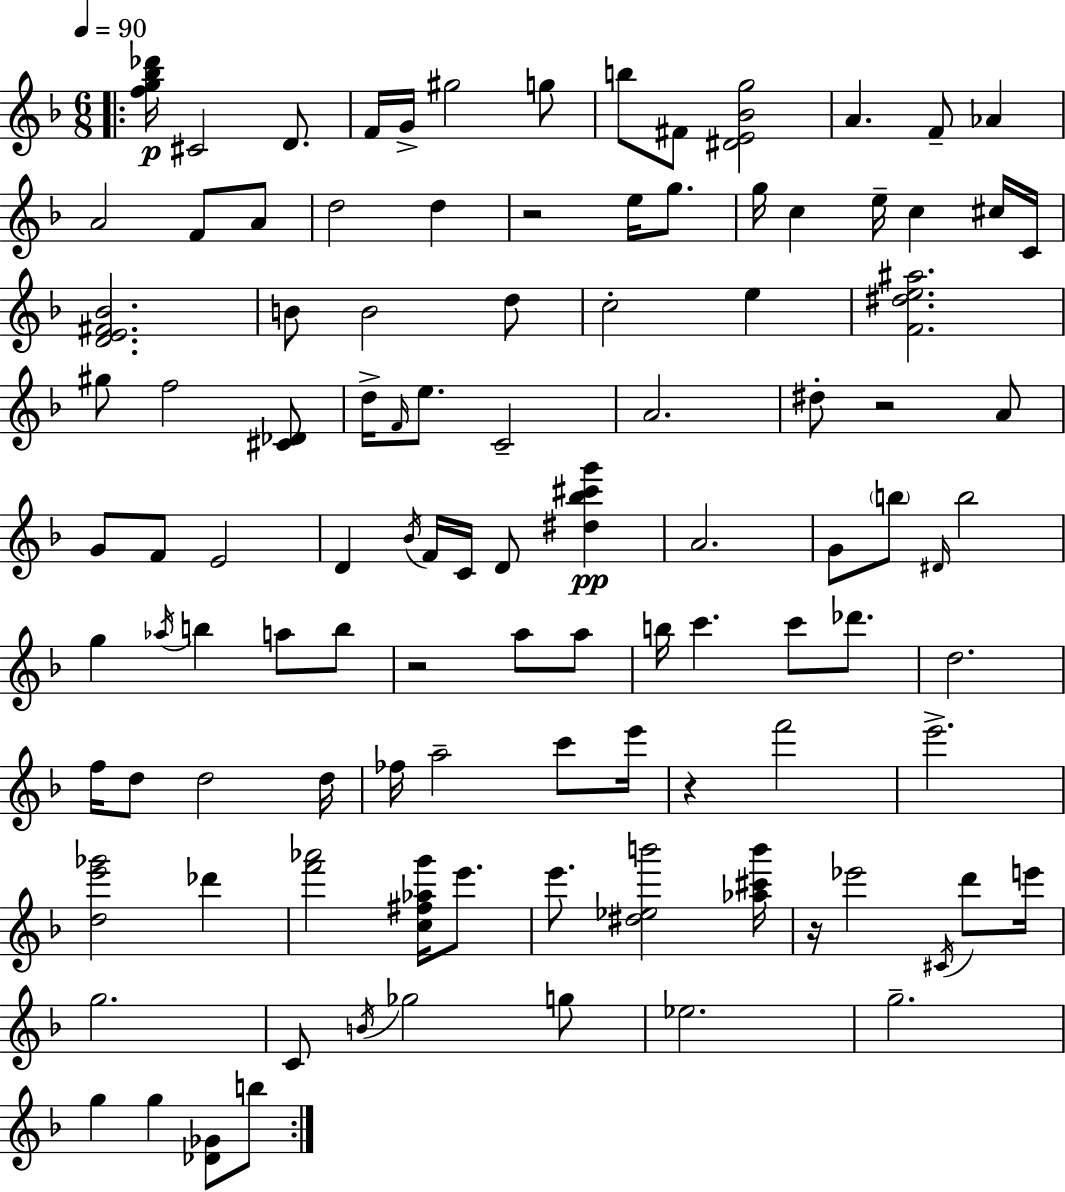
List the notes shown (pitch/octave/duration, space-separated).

[F5,G5,Bb5,Db6]/s C#4/h D4/e. F4/s G4/s G#5/h G5/e B5/e F#4/e [D#4,E4,Bb4,G5]/h A4/q. F4/e Ab4/q A4/h F4/e A4/e D5/h D5/q R/h E5/s G5/e. G5/s C5/q E5/s C5/q C#5/s C4/s [D4,E4,F#4,Bb4]/h. B4/e B4/h D5/e C5/h E5/q [F4,D#5,E5,A#5]/h. G#5/e F5/h [C#4,Db4]/e D5/s {F4/s} E5/e. C4/h A4/h. D#5/e R/h A4/e G4/e F4/e E4/h D4/q {Bb4/s} F4/s C4/s D4/e [D#5,Bb5,C#6,G6]/q A4/h. G4/e B5/e {D#4/s} B5/h G5/q {Ab5/s} B5/q A5/e B5/e R/h A5/e A5/e B5/s C6/q. C6/e Db6/e. D5/h. F5/s D5/e D5/h D5/s Fb5/s A5/h C6/e E6/s R/q F6/h E6/h. [D5,E6,Gb6]/h Db6/q [F6,Ab6]/h [C5,F#5,Ab5,G6]/s E6/e. E6/e. [D#5,Eb5,B6]/h [Ab5,C#6,B6]/s R/s Eb6/h {C#4/s} D6/e E6/s G5/h. C4/e {B4/s} Gb5/h G5/e Eb5/h. G5/h. G5/q G5/q [Db4,Gb4]/e B5/e